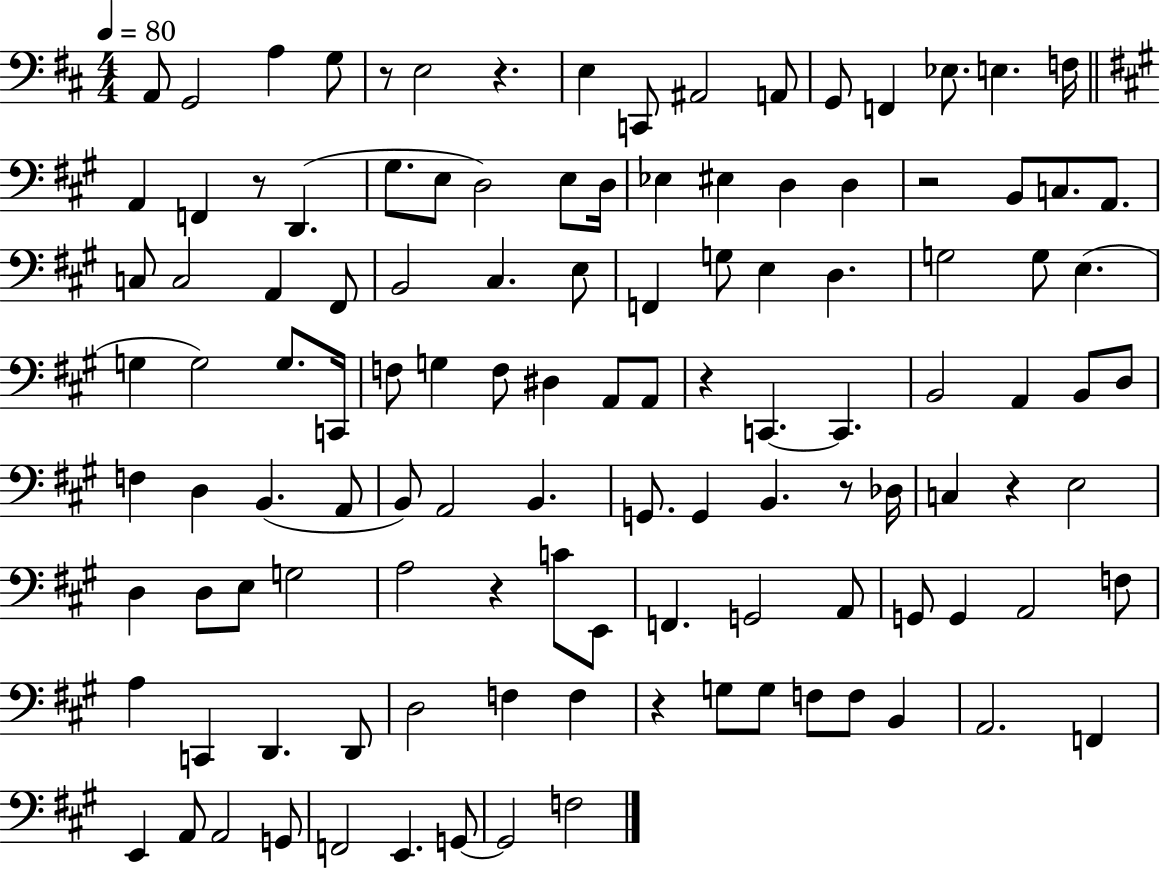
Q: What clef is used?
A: bass